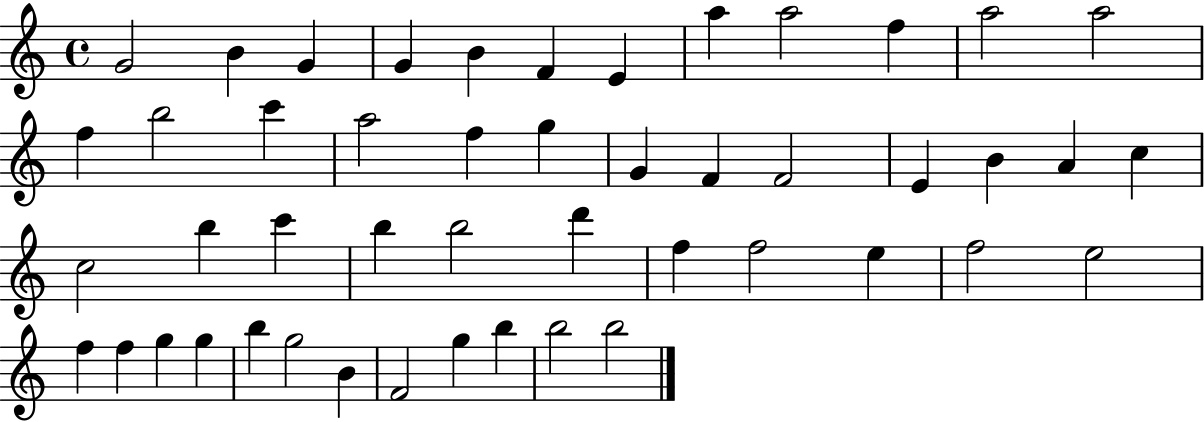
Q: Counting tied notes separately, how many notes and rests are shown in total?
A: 48